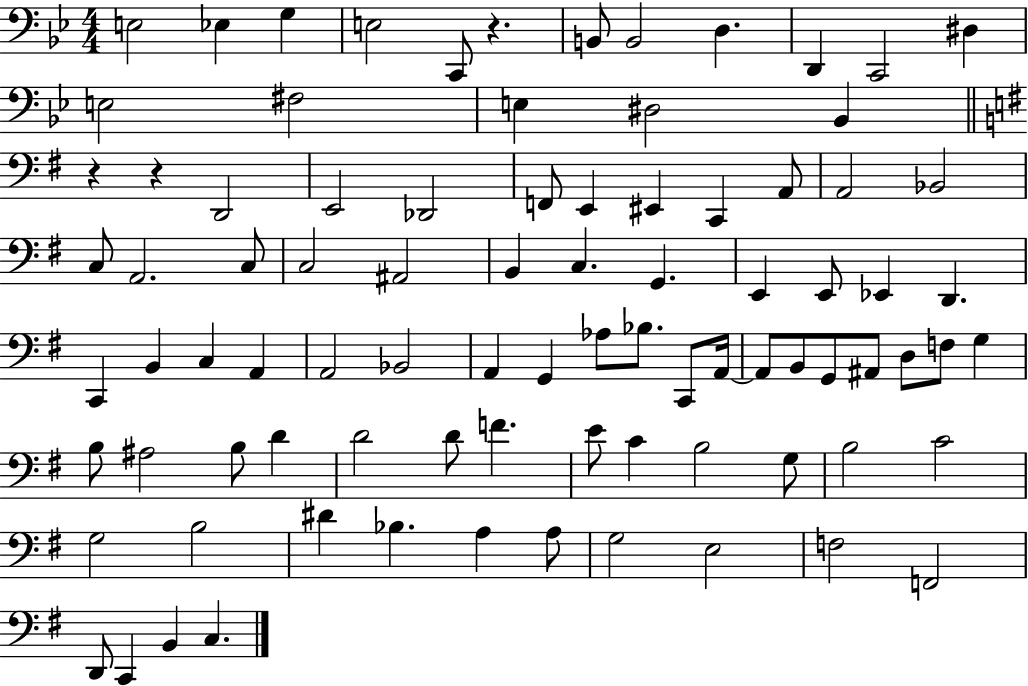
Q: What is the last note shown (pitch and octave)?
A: C3